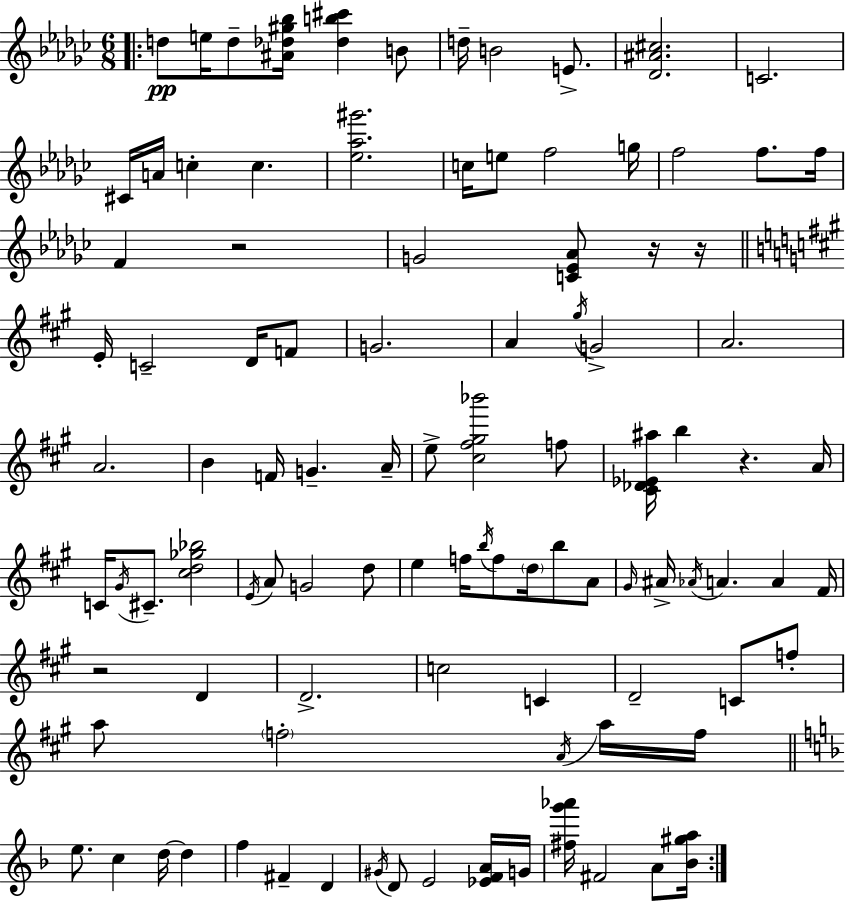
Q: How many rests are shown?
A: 5